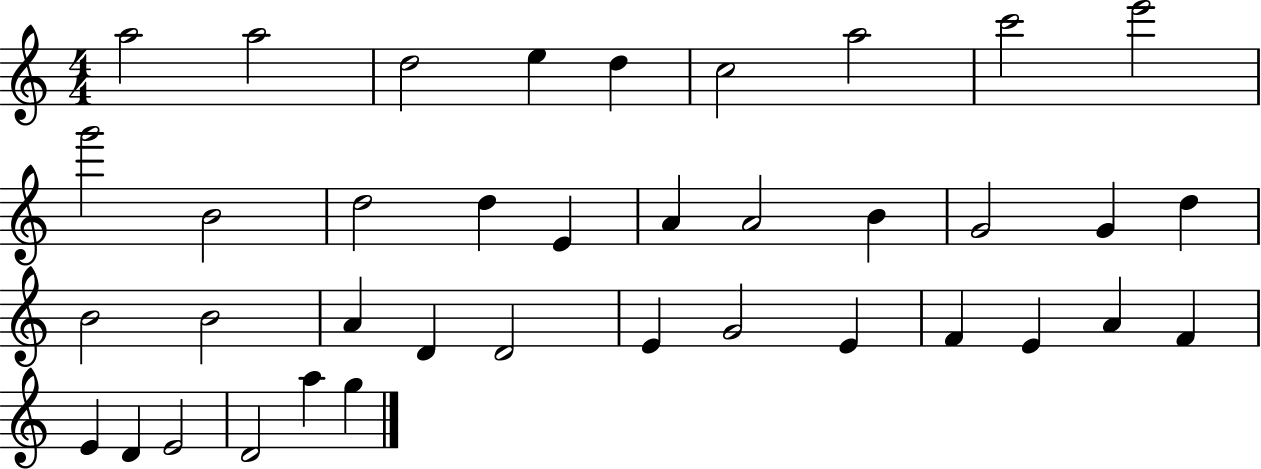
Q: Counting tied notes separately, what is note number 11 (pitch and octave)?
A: B4